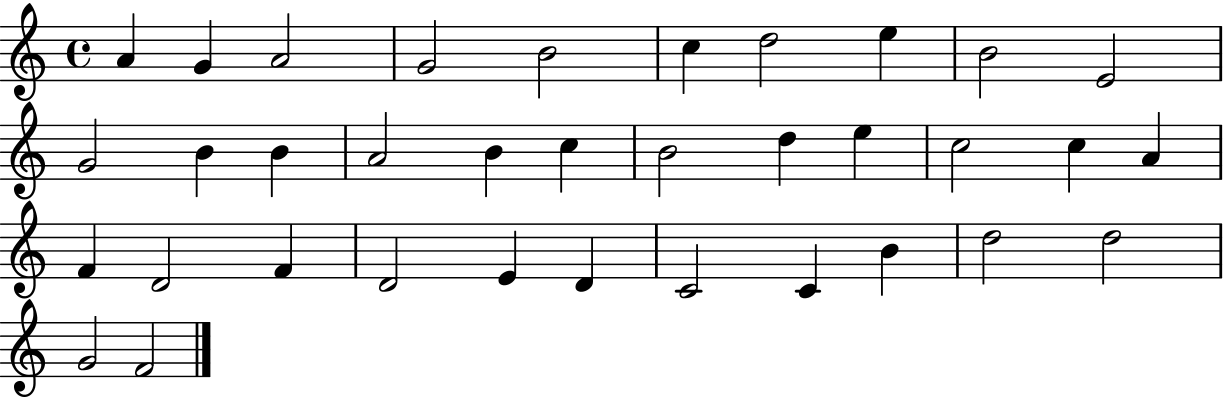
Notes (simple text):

A4/q G4/q A4/h G4/h B4/h C5/q D5/h E5/q B4/h E4/h G4/h B4/q B4/q A4/h B4/q C5/q B4/h D5/q E5/q C5/h C5/q A4/q F4/q D4/h F4/q D4/h E4/q D4/q C4/h C4/q B4/q D5/h D5/h G4/h F4/h